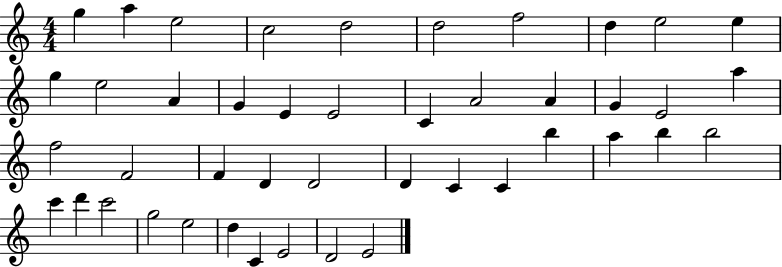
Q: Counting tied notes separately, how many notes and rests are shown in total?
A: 44